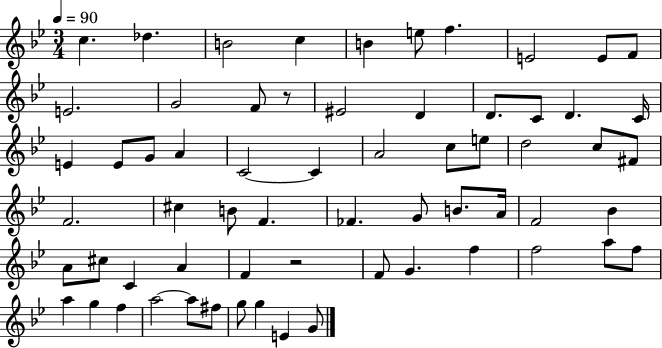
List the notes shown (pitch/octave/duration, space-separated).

C5/q. Db5/q. B4/h C5/q B4/q E5/e F5/q. E4/h E4/e F4/e E4/h. G4/h F4/e R/e E#4/h D4/q D4/e. C4/e D4/q. C4/s E4/q E4/e G4/e A4/q C4/h C4/q A4/h C5/e E5/e D5/h C5/e F#4/e F4/h. C#5/q B4/e F4/q. Fb4/q. G4/e B4/e. A4/s F4/h Bb4/q A4/e C#5/e C4/q A4/q F4/q R/h F4/e G4/q. F5/q F5/h A5/e F5/e A5/q G5/q F5/q A5/h A5/e F#5/e G5/e G5/q E4/q G4/e